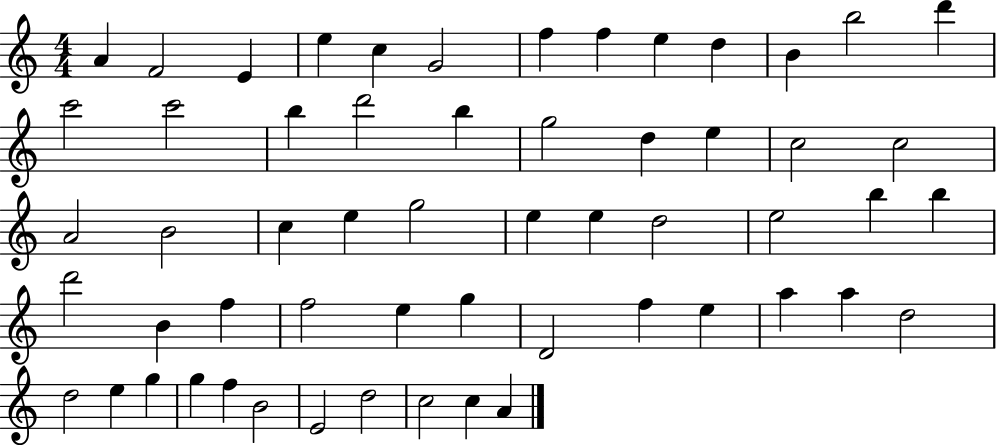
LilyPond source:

{
  \clef treble
  \numericTimeSignature
  \time 4/4
  \key c \major
  a'4 f'2 e'4 | e''4 c''4 g'2 | f''4 f''4 e''4 d''4 | b'4 b''2 d'''4 | \break c'''2 c'''2 | b''4 d'''2 b''4 | g''2 d''4 e''4 | c''2 c''2 | \break a'2 b'2 | c''4 e''4 g''2 | e''4 e''4 d''2 | e''2 b''4 b''4 | \break d'''2 b'4 f''4 | f''2 e''4 g''4 | d'2 f''4 e''4 | a''4 a''4 d''2 | \break d''2 e''4 g''4 | g''4 f''4 b'2 | e'2 d''2 | c''2 c''4 a'4 | \break \bar "|."
}